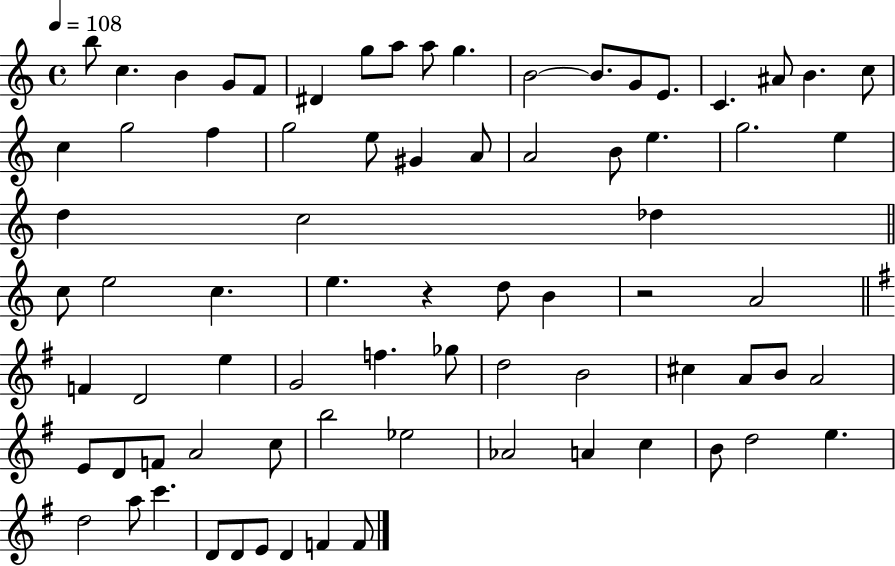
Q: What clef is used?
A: treble